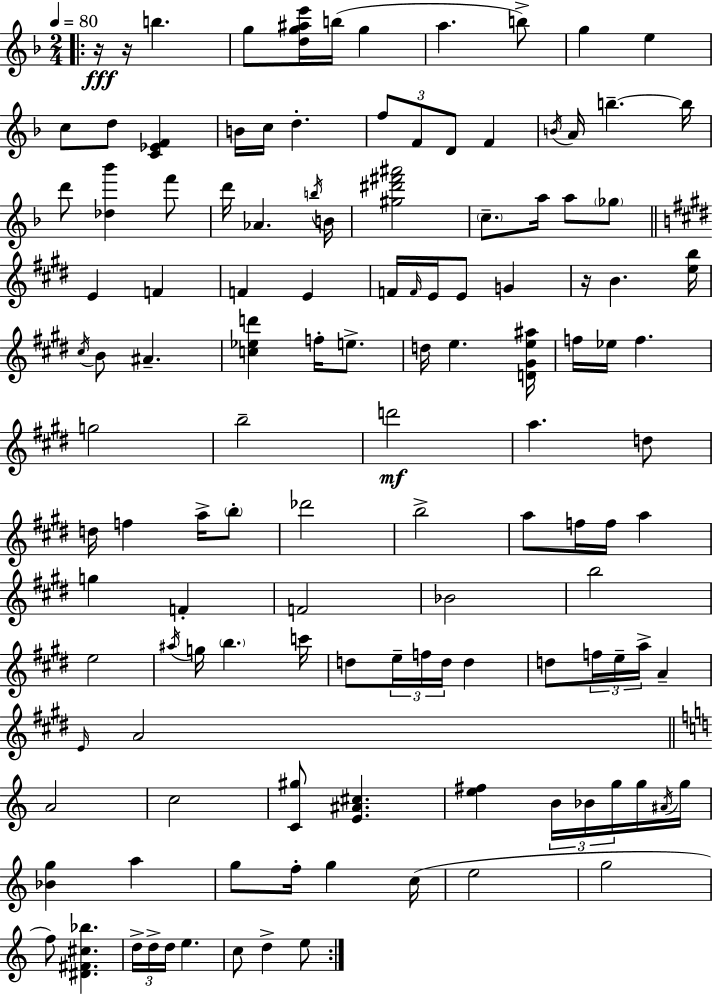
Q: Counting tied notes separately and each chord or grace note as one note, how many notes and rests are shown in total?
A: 126